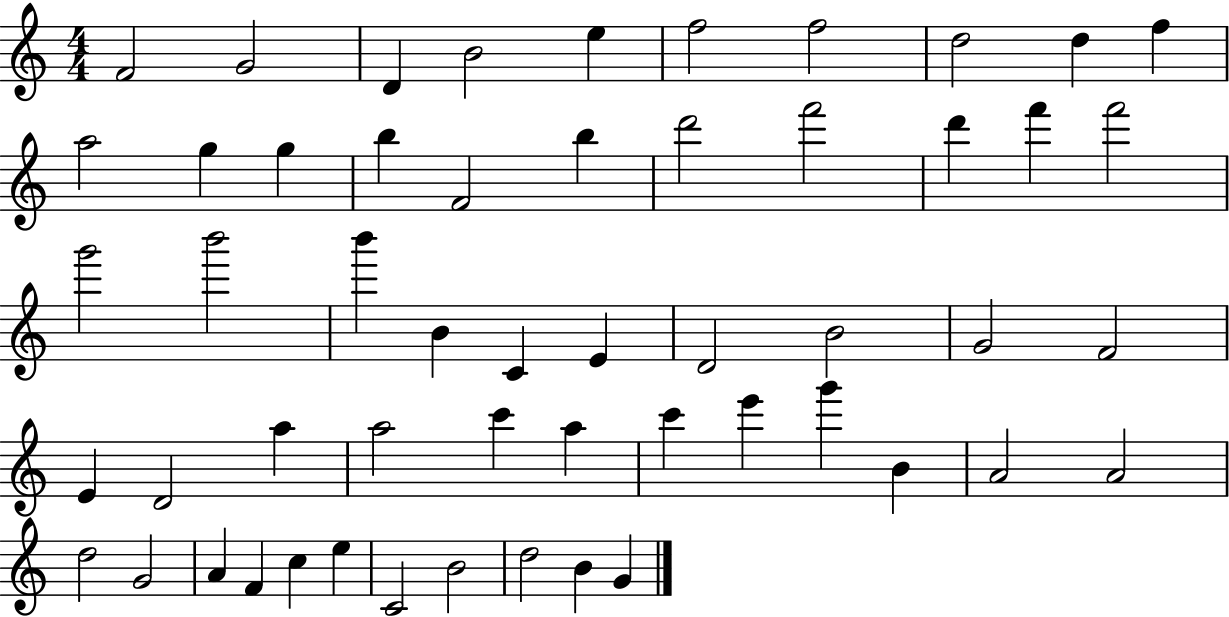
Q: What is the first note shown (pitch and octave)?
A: F4